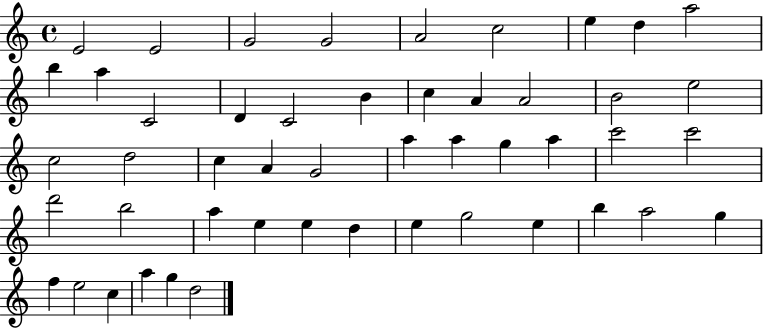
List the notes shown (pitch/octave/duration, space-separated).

E4/h E4/h G4/h G4/h A4/h C5/h E5/q D5/q A5/h B5/q A5/q C4/h D4/q C4/h B4/q C5/q A4/q A4/h B4/h E5/h C5/h D5/h C5/q A4/q G4/h A5/q A5/q G5/q A5/q C6/h C6/h D6/h B5/h A5/q E5/q E5/q D5/q E5/q G5/h E5/q B5/q A5/h G5/q F5/q E5/h C5/q A5/q G5/q D5/h